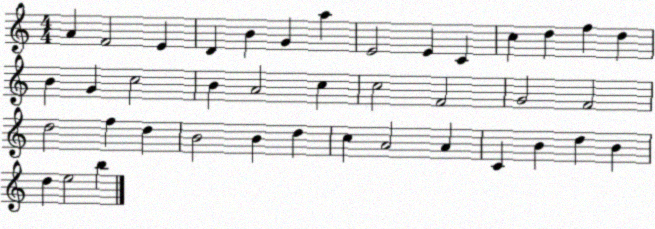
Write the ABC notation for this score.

X:1
T:
M:4/4
L:1/8
K:C
A2 F4 E2 | D2 B2 G2 a2 | E4 E2 C2 | c2 d2 f2 d2 |
B2 G2 c4 | B2 A4 c2 | c4 F4 | G4 F4 |
d4 f2 d2 | B4 B2 d2 | c2 A4 A2 | C2 B2 d2 B2 |
d2 e4 b2 |]